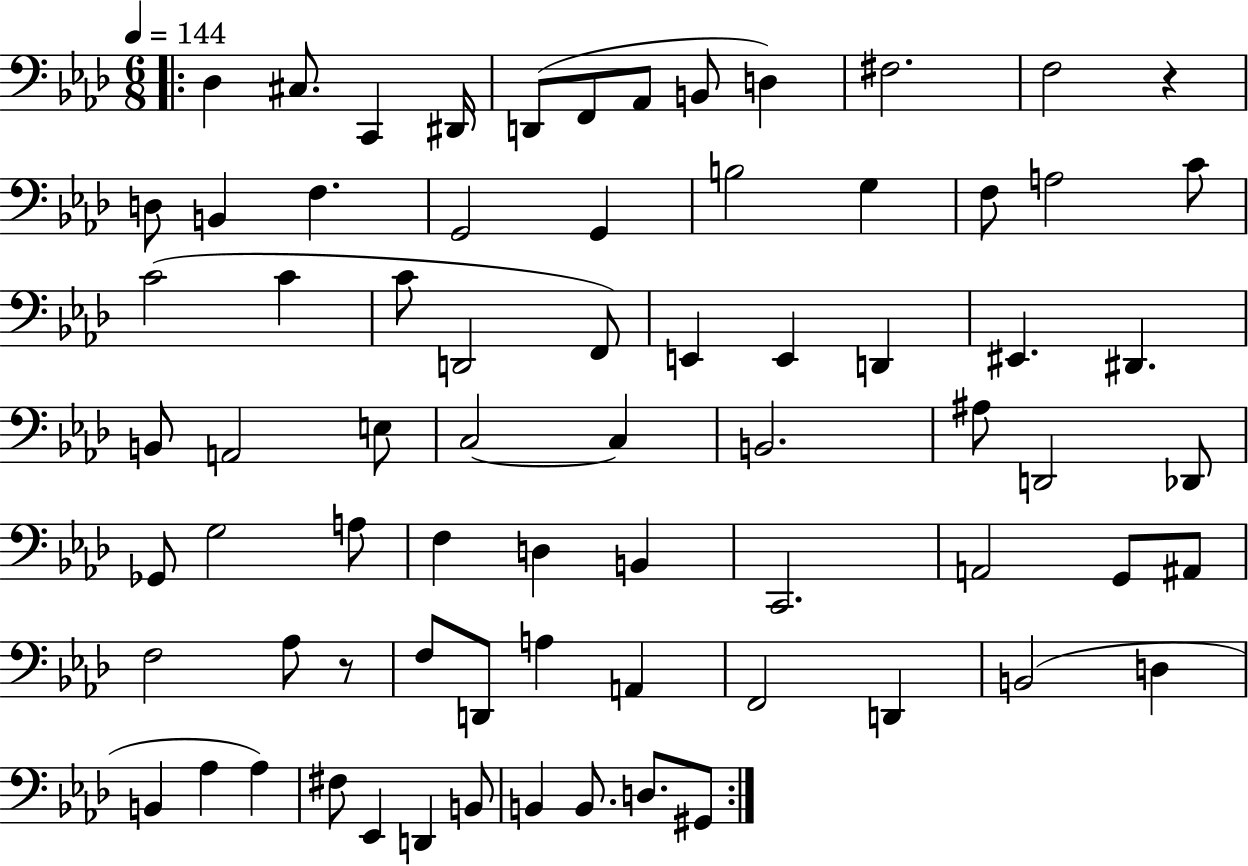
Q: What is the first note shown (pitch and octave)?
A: Db3